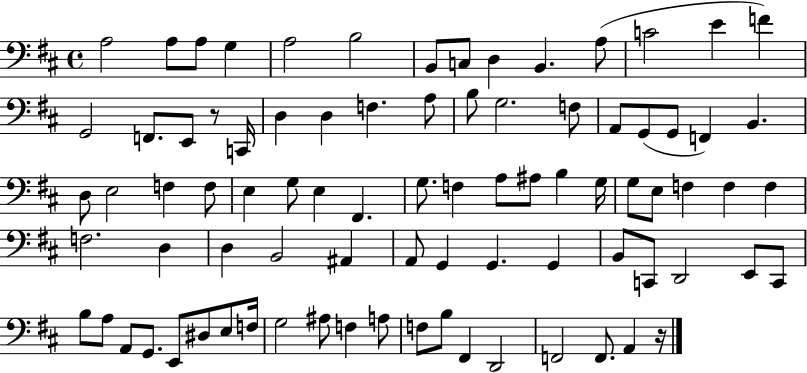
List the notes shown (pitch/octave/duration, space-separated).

A3/h A3/e A3/e G3/q A3/h B3/h B2/e C3/e D3/q B2/q. A3/e C4/h E4/q F4/q G2/h F2/e. E2/e R/e C2/s D3/q D3/q F3/q. A3/e B3/e G3/h. F3/e A2/e G2/e G2/e F2/q B2/q. D3/e E3/h F3/q F3/e E3/q G3/e E3/q F#2/q. G3/e. F3/q A3/e A#3/e B3/q G3/s G3/e E3/e F3/q F3/q F3/q F3/h. D3/q D3/q B2/h A#2/q A2/e G2/q G2/q. G2/q B2/e C2/e D2/h E2/e C2/e B3/e A3/e A2/e G2/e. E2/e D#3/e E3/e F3/s G3/h A#3/e F3/q A3/e F3/e B3/e F#2/q D2/h F2/h F2/e. A2/q R/s